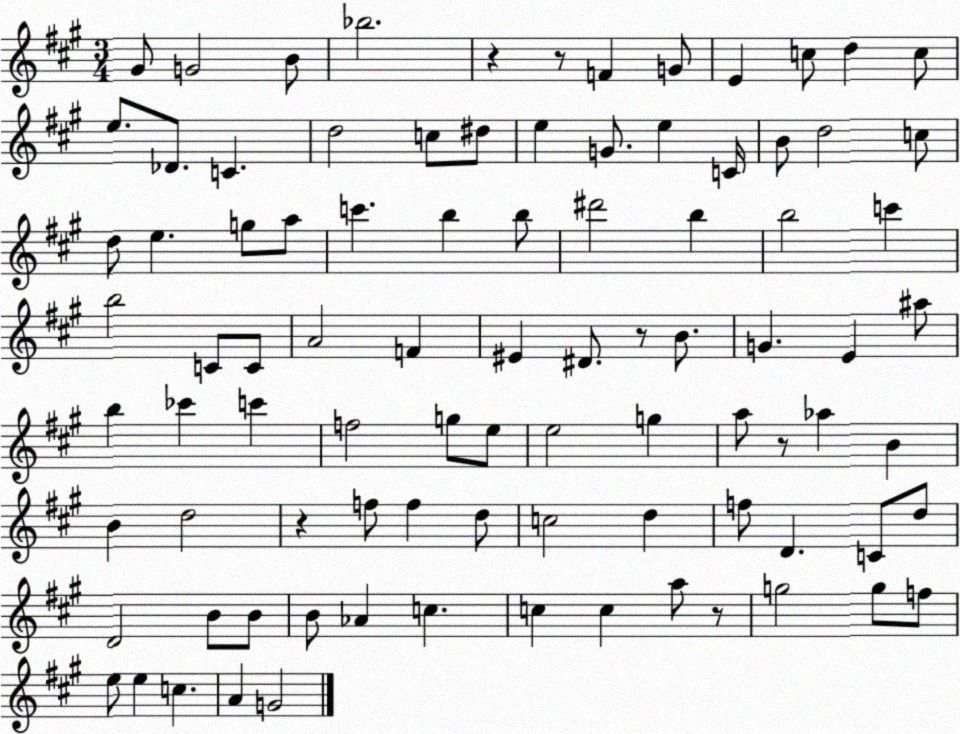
X:1
T:
M:3/4
L:1/8
K:A
G =G4 B | _b6 | z2 z =F2 =G | E2 =c d2 =c |
e3/2 _D3/2 =C3 | d4 =c ^d | e2 =G3/2 e2 =C/2 | B d4 =c |
d e3 =g a | =c'3 b2 b | ^d'4 b2 | b4 =c'2 |
b4 =C =C | A4 =F2 | ^E2 ^D3/2 z B3/2 | =G3 E2 ^a |
b2 _c'2 =c'2 | =f4 =g e | e4 =g2 | a z _a2 B2 |
B2 d4 | z2 =f =f2 d | =c4 d2 | =f D3 =C d |
D4 B B | B _A2 =c3 | =c2 =c2 a z | =g4 =g =f |
e e2 =c3 | A2 =G4 |]